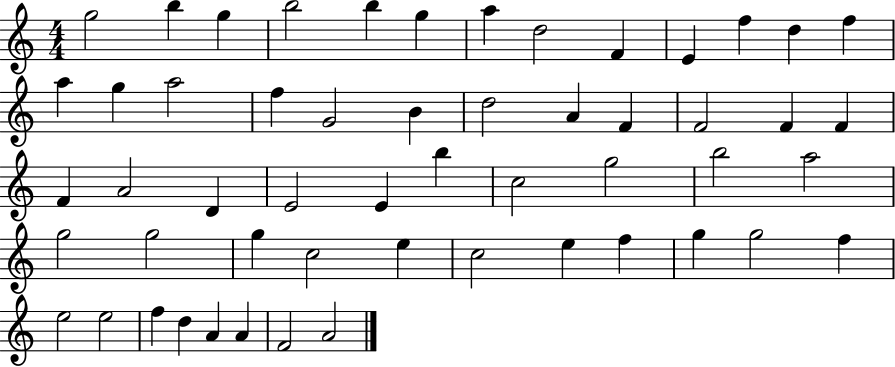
X:1
T:
M:4/4
L:1/8
K:C
g4 b2 g2 | b4 b2 g2 | a2 d4 F2 | E2 f2 d2 f2 |
a2 g2 a4 | f2 G4 B2 | d4 A2 F2 | F4 F2 F2 |
F2 A4 D2 | E4 E2 b2 | c4 g4 | b4 a4 |
g4 g4 | g2 c4 e2 | c4 e2 f2 | g2 g4 f2 |
e4 e4 | f2 d2 A2 A2 | F4 A4 |]